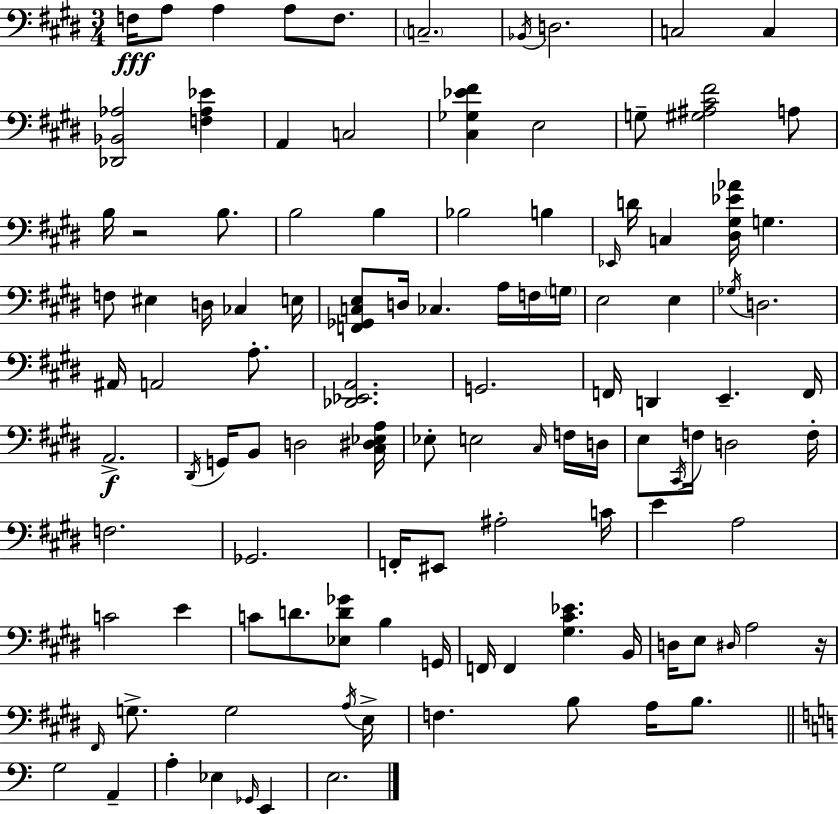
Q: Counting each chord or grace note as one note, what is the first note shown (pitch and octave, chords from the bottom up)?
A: F3